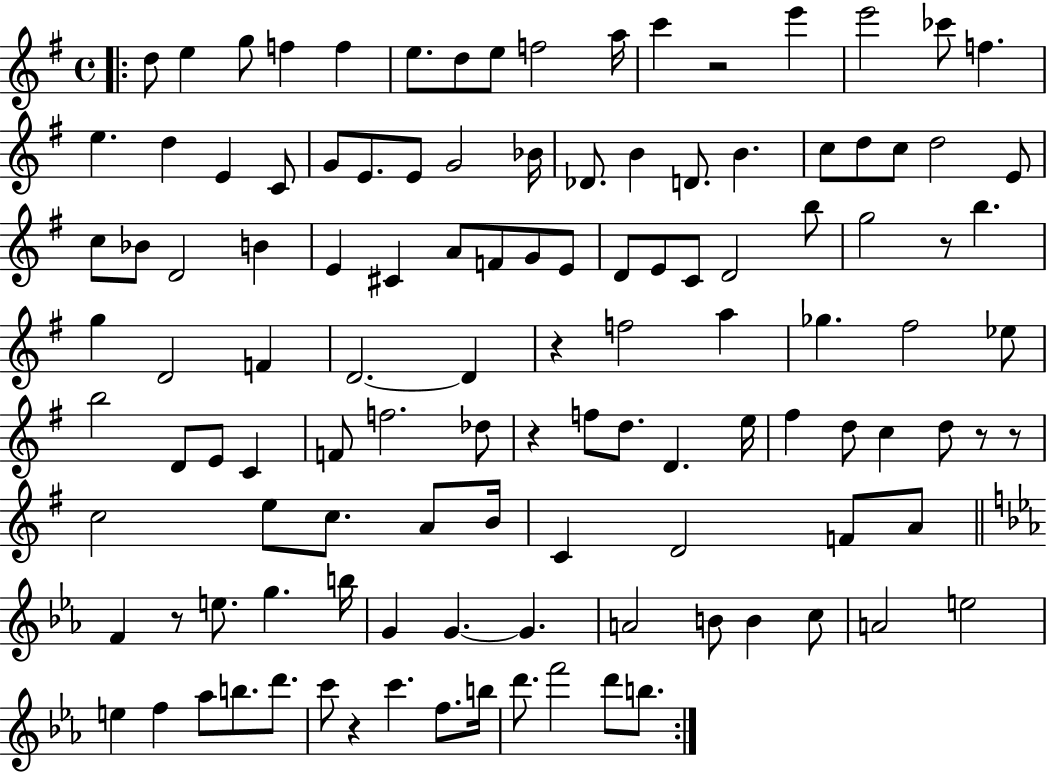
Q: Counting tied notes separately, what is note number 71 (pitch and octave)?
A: E5